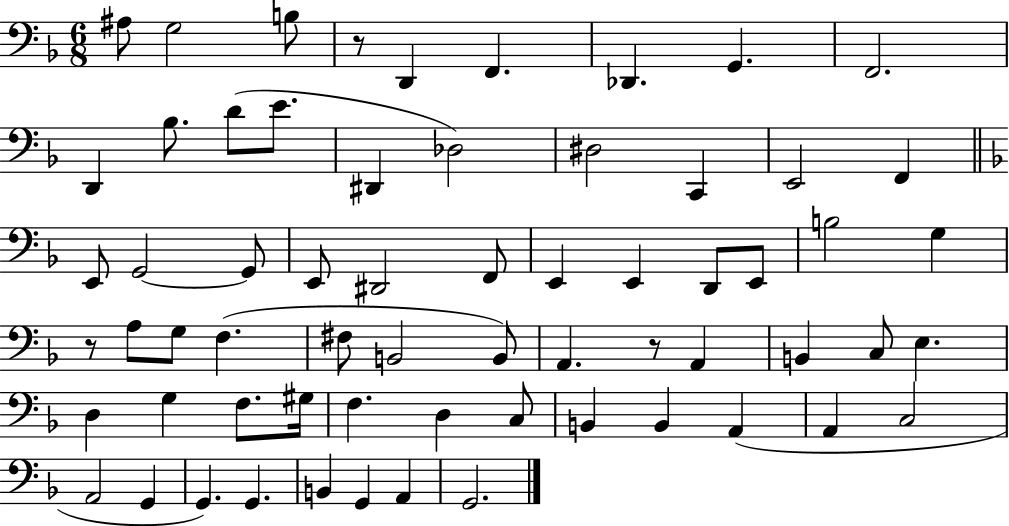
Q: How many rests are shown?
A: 3